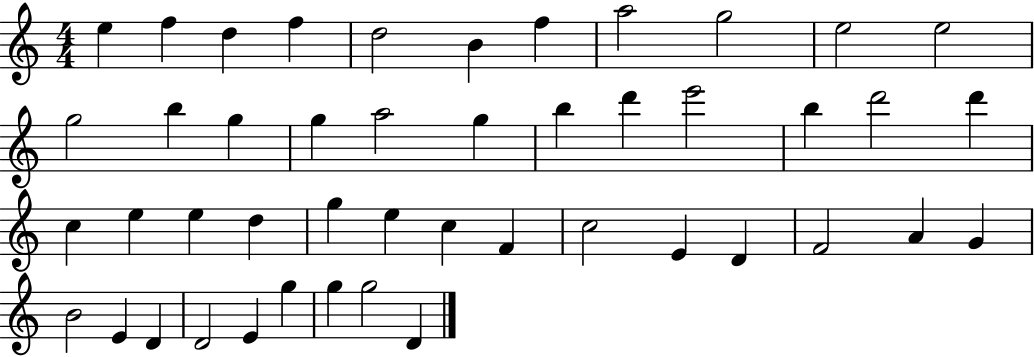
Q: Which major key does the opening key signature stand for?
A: C major